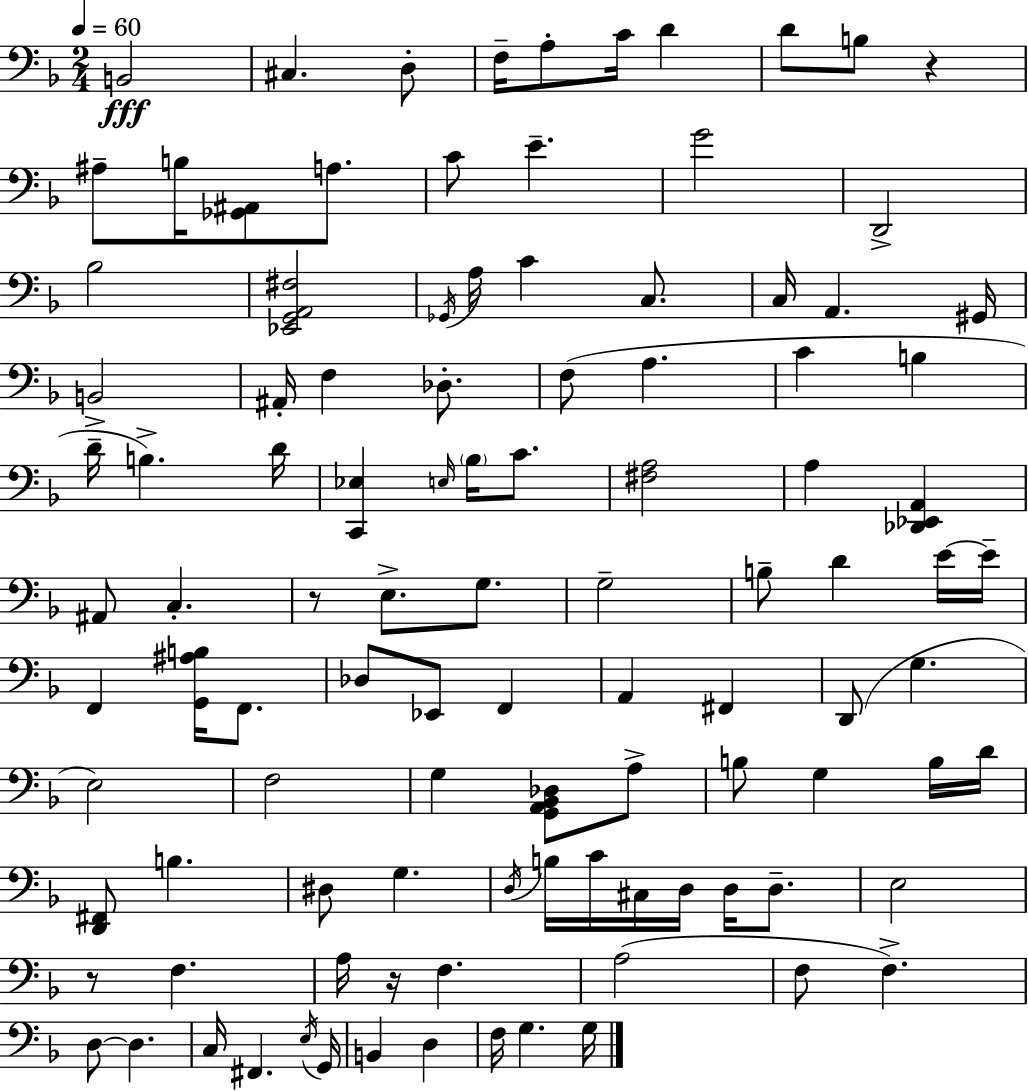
{
  \clef bass
  \numericTimeSignature
  \time 2/4
  \key f \major
  \tempo 4 = 60
  b,2\fff | cis4. d8-. | f16-- a8-. c'16 d'4 | d'8 b8 r4 | \break ais8-- b16 <ges, ais,>8 a8. | c'8 e'4.-- | g'2 | d,2-> | \break bes2 | <ees, g, a, fis>2 | \acciaccatura { ges,16 } a16 c'4 c8. | c16 a,4. gis,16 | \break b,2-> | ais,16-. f4 des8.-. | f8( a4. | c'4 b4 | \break d'16-- b4.->) d'16 | <c, ees>4 \grace { e16 } \parenthesize bes16 c'8. | <fis a>2 | a4 <des, ees, a,>4 | \break ais,8 c4.-. | r8 e8.-> g8. | g2-- | b8-- d'4 e'16~ e'16-- | \break f,4 <g, ais b>16 f,8. | des8 ees,8 f,4 | a,4 fis,4 | d,8( g4. | \break e2) | f2 | g4 <g, a, bes, des>8 a8-> | b8 g4 b16 d'16 | \break <d, fis,>8 b4. | dis8 g4. | \acciaccatura { d16 } b16 c'16 cis16 d16 d16 d8.-- | e2 | \break r8 f4. | a16 r16 f4. | a2( | f8 f4.->) | \break d8~ d4. | c16 fis,4. \acciaccatura { e16 } g,16 | b,4 d4 | f16 g4. g16 | \break \bar "|."
}